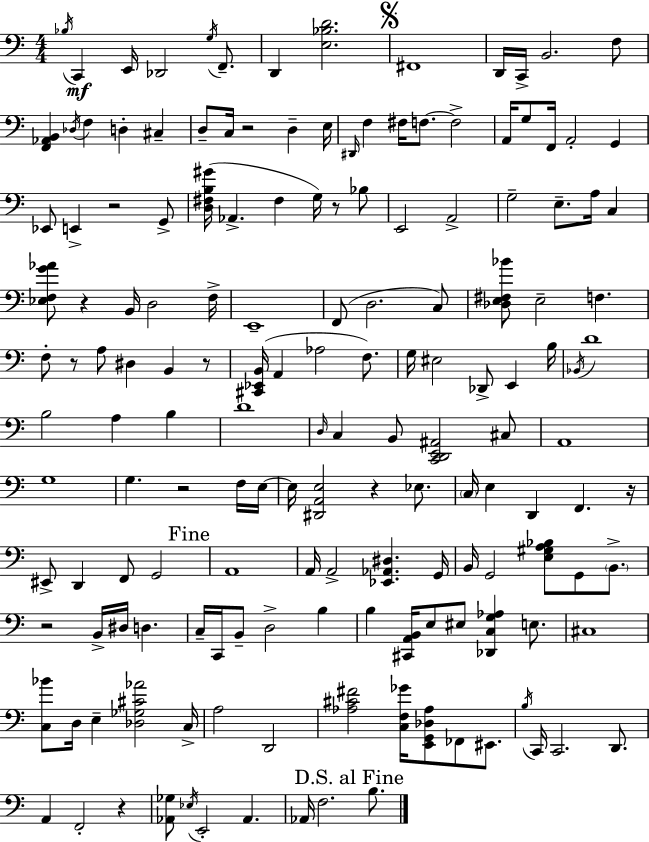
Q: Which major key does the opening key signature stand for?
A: C major